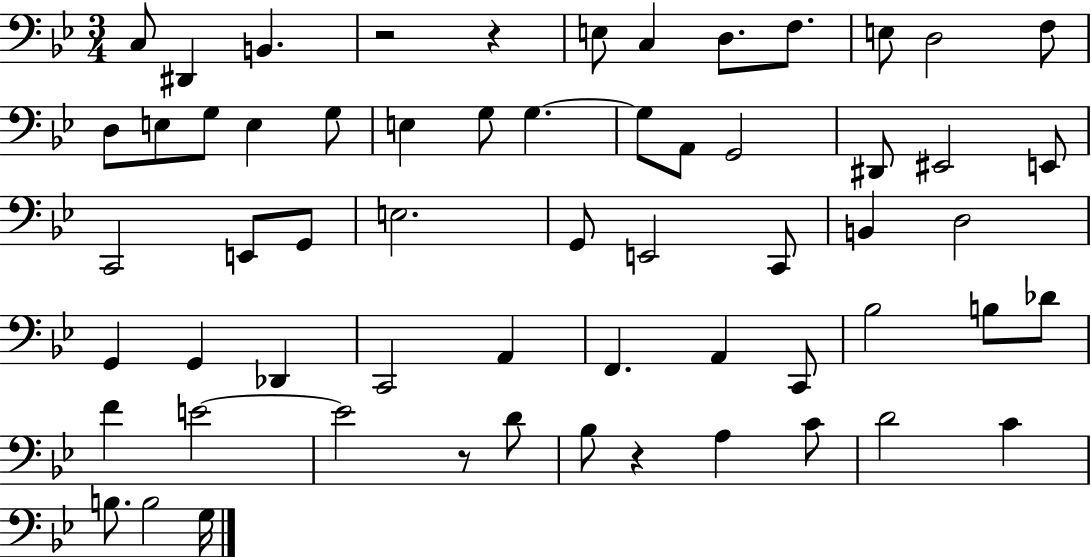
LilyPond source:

{
  \clef bass
  \numericTimeSignature
  \time 3/4
  \key bes \major
  c8 dis,4 b,4. | r2 r4 | e8 c4 d8. f8. | e8 d2 f8 | \break d8 e8 g8 e4 g8 | e4 g8 g4.~ | g8 a,8 g,2 | dis,8 eis,2 e,8 | \break c,2 e,8 g,8 | e2. | g,8 e,2 c,8 | b,4 d2 | \break g,4 g,4 des,4 | c,2 a,4 | f,4. a,4 c,8 | bes2 b8 des'8 | \break f'4 e'2~ | e'2 r8 d'8 | bes8 r4 a4 c'8 | d'2 c'4 | \break b8. b2 g16 | \bar "|."
}